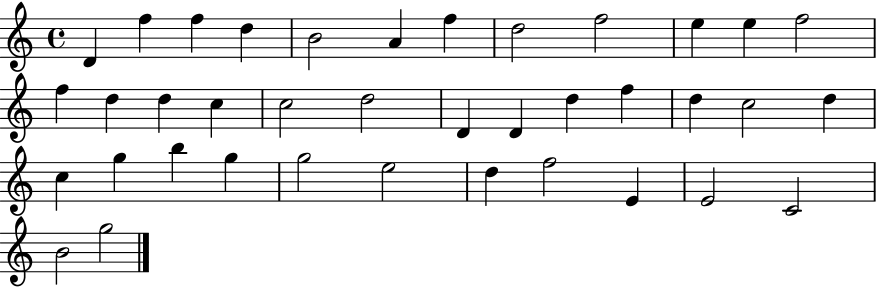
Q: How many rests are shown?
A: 0